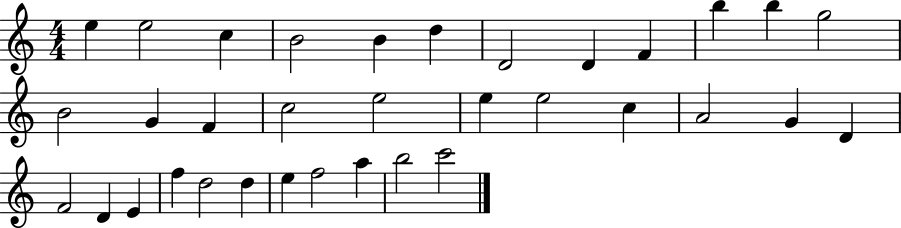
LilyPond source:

{
  \clef treble
  \numericTimeSignature
  \time 4/4
  \key c \major
  e''4 e''2 c''4 | b'2 b'4 d''4 | d'2 d'4 f'4 | b''4 b''4 g''2 | \break b'2 g'4 f'4 | c''2 e''2 | e''4 e''2 c''4 | a'2 g'4 d'4 | \break f'2 d'4 e'4 | f''4 d''2 d''4 | e''4 f''2 a''4 | b''2 c'''2 | \break \bar "|."
}